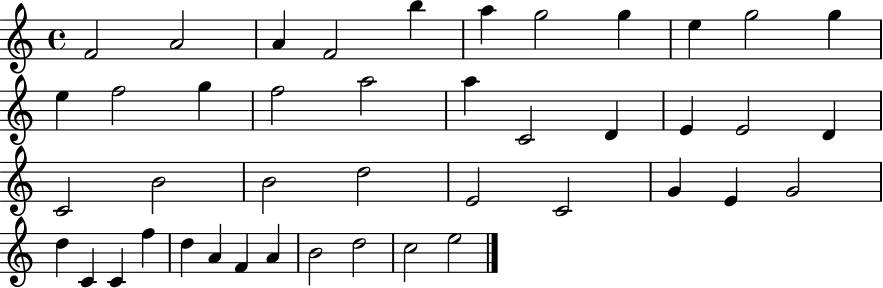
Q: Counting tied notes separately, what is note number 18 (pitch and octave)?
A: C4